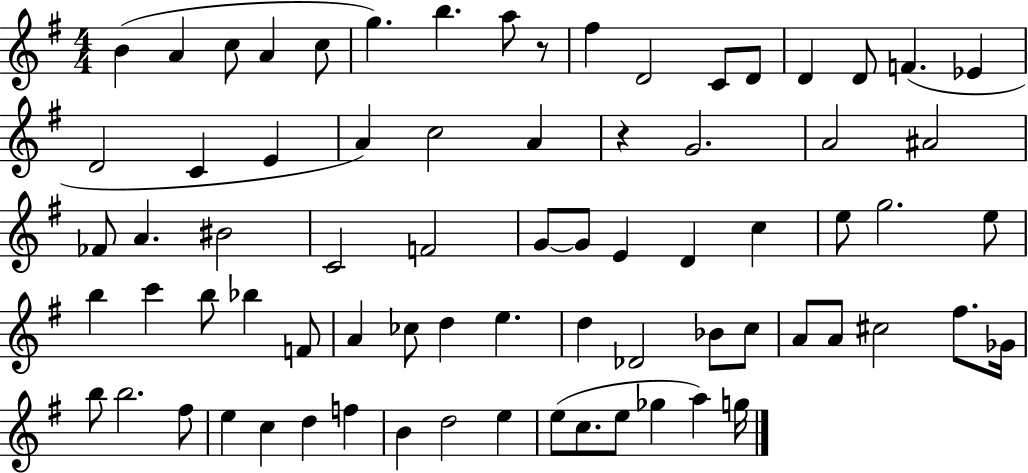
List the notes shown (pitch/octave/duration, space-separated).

B4/q A4/q C5/e A4/q C5/e G5/q. B5/q. A5/e R/e F#5/q D4/h C4/e D4/e D4/q D4/e F4/q. Eb4/q D4/h C4/q E4/q A4/q C5/h A4/q R/q G4/h. A4/h A#4/h Fb4/e A4/q. B#4/h C4/h F4/h G4/e G4/e E4/q D4/q C5/q E5/e G5/h. E5/e B5/q C6/q B5/e Bb5/q F4/e A4/q Cb5/e D5/q E5/q. D5/q Db4/h Bb4/e C5/e A4/e A4/e C#5/h F#5/e. Gb4/s B5/e B5/h. F#5/e E5/q C5/q D5/q F5/q B4/q D5/h E5/q E5/e C5/e. E5/e Gb5/q A5/q G5/s